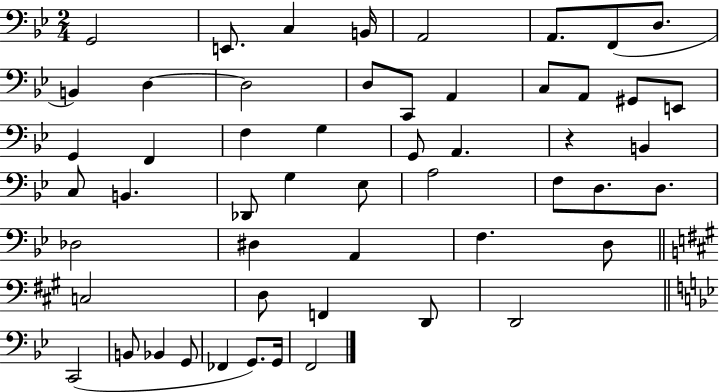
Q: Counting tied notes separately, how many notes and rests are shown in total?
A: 53